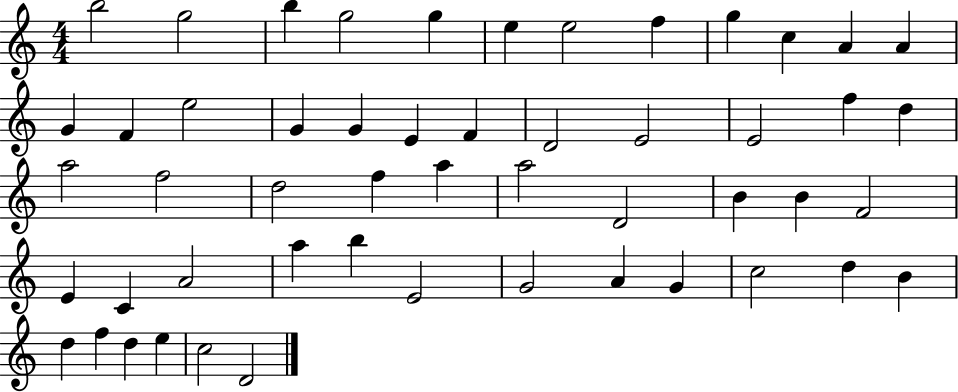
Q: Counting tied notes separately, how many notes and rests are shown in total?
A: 52